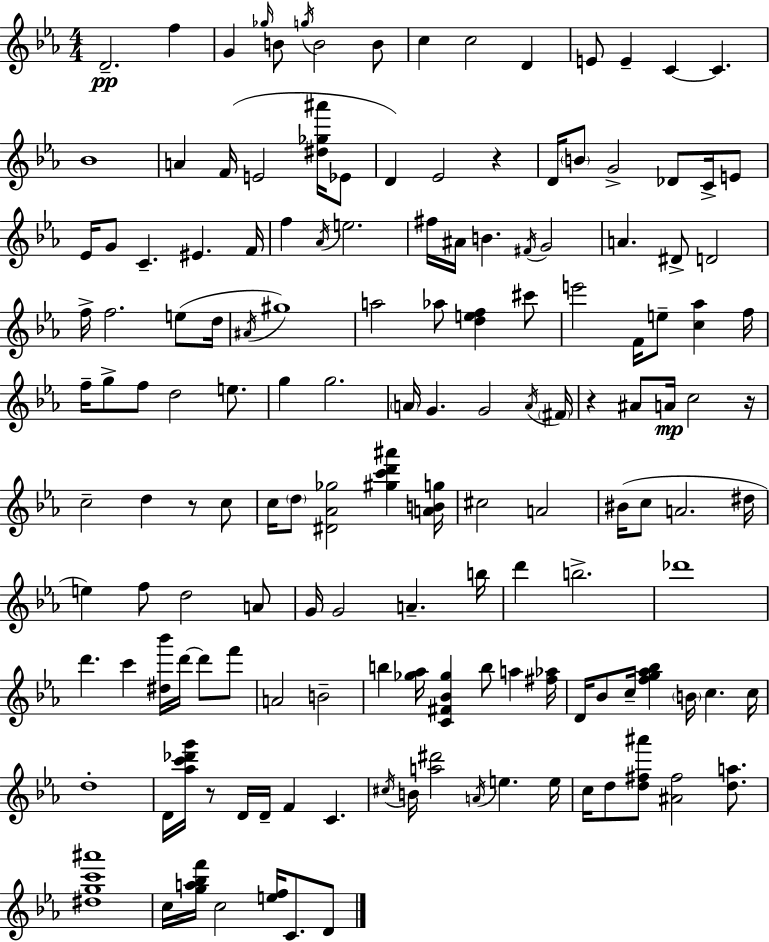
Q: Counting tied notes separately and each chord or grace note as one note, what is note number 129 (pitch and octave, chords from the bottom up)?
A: C#5